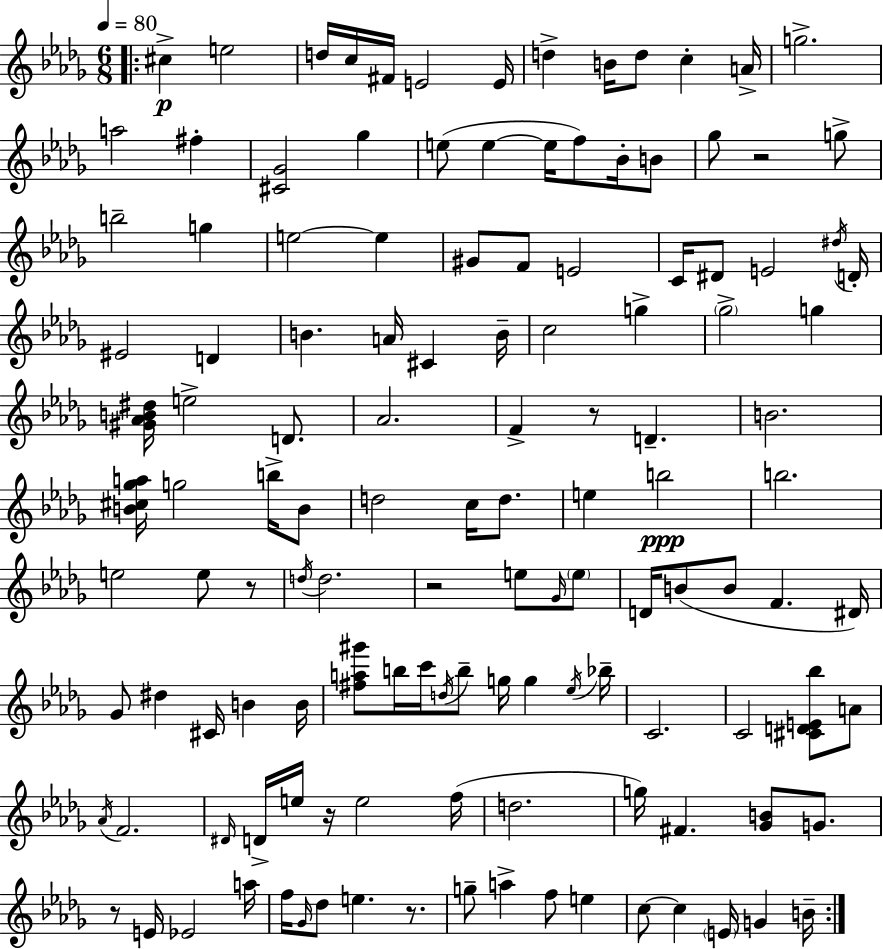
X:1
T:
M:6/8
L:1/8
Q:1/4=80
K:Bbm
|: !p!!accent!^c2 =e4 | =d/2 c/2 ^F/2 =E4 =E/2 | !accent!=d2 =B/2 =d .c2 !accent!=A/2 | !accent!=g6 |
=a4 .^f2 | [^CG]4 g2 | (=e =e2- =e/2 f) .B/2 =B | g z4 !accent!=g |
!tenuto!=b4 =g2 | =e4- =e2 | ^G F =E4 | C/2 ^D =E4 {/^d/2} .=D/2 |
^E4 =D2 | =B3 =A/2 ^C2 !tenuto!=B/2 | c4 !accent!=g2 | !accent!g4 =g2 |
[^GA=B^d]/2 !accent!=e4 =D3/2 | A6 | !accent!F2 z !tenuto!=D3 | =B6 |
[=B^cg=a]/2 =g4 !accent!=b/2 =B | =d4 c/2 =d3/2 | =e2 !ppp!=b4 | =b6 |
=e4 =e z | {/=d/2} =d6 | z4 =e {G/2} =e | =D/2 (=B =B F3 ^D/2) |
G ^d2 ^C/2 =B2 =B/2 | [^f=a^g'] =b/2 c'/2 {/=d/2} !tenuto!=b =g/2 =g2 {/e/2} !tenuto!_b/2 | C6 | C4 [^C=D=Eb] =A |
{/A/2} F6 | {^D/2} !accent!=D/2 =e/2 z/2 =e4 (f/2 | =d6 | =g/2) ^F3 [_G=B] =G3/2 |
z =E/2 _E4 =a/2 | f/2 {G/2} d =e3 z3/2 | !tenuto!=g !accent!=a2 f =e2 | c- c2 =E/2 =G2 !tenuto!=B/2 :|